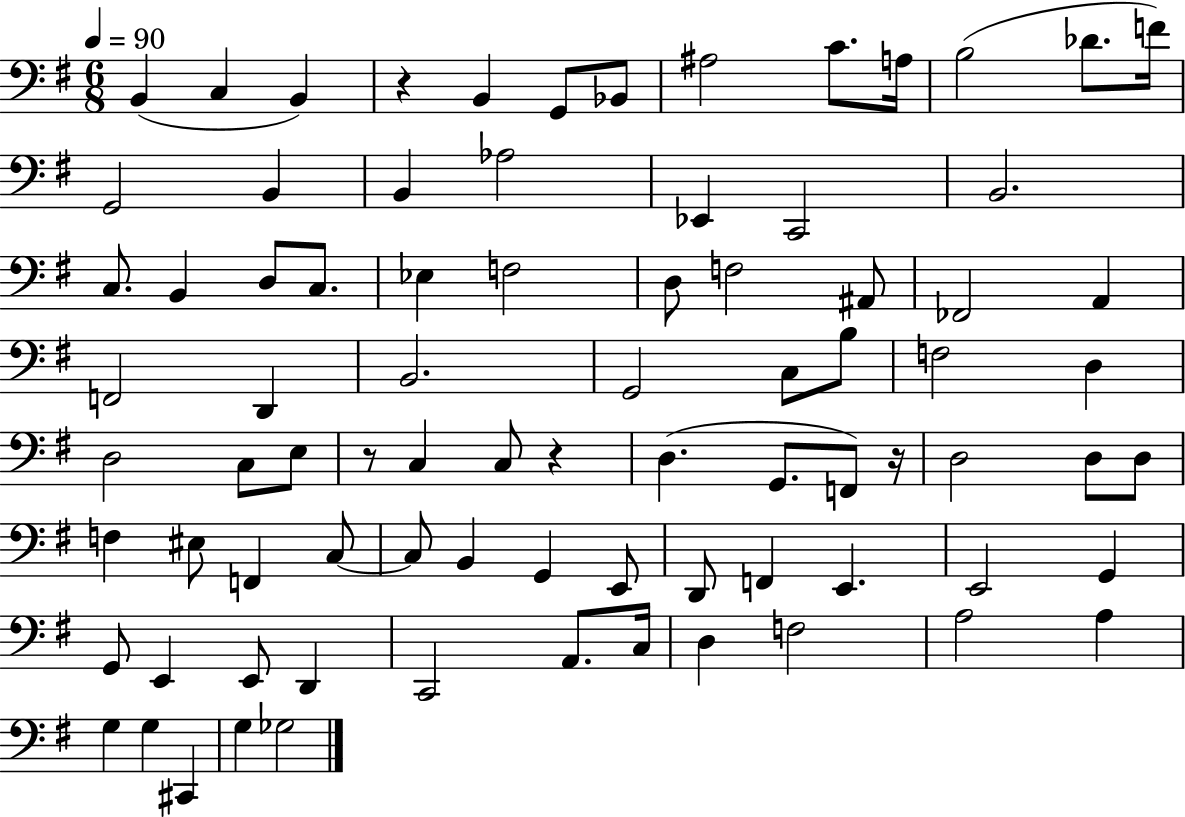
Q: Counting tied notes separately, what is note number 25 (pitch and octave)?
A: F3